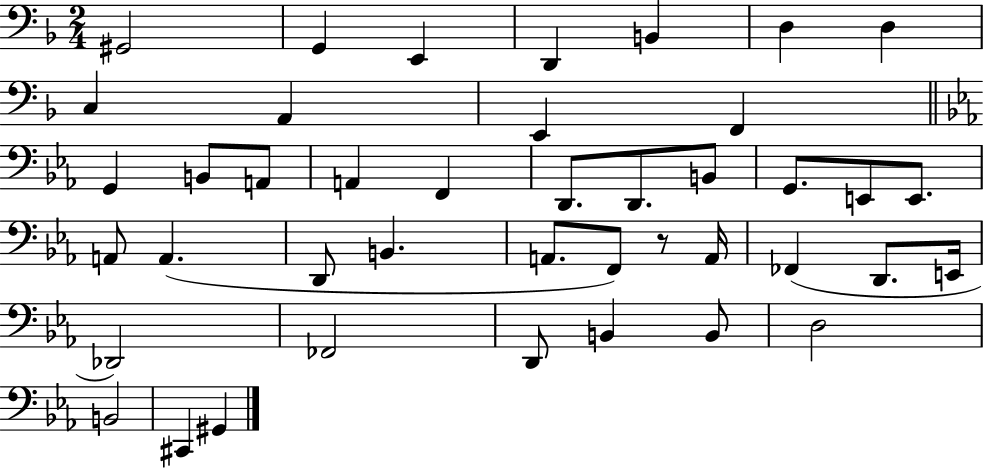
X:1
T:
M:2/4
L:1/8
K:F clef=bass
^G,,4 | G,,2 E,,2 | D,,2 =B,,2 | D,2 D,2 |
C,2 A,,2 | E,,2 F,,2 ||
K:Eb clef=bass
G,,2 =B,, =A,, | =A,,2 F,,2 | D,,3/2 D,,3/2 =B,, | G,,3/2 =E,, =E,,3/2 |
=A,, (=A,,3 | D,, =B,,3 | =A,,3/2 F,,) z =A,,/2 | (_F,,2 D,,3/2 =E,,/2 |
_D,,4) | _F,,4 | D,, =B,,2 =B,, | D,4 |
=B,,4 | ^C,,2 ^G,,2 |]